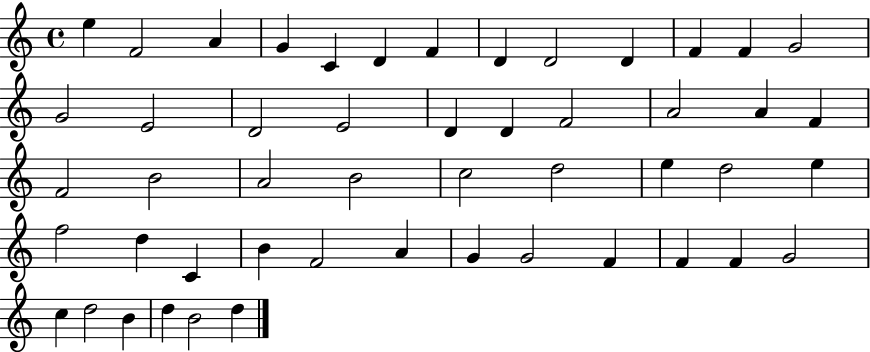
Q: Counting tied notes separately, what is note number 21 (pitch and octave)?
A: A4